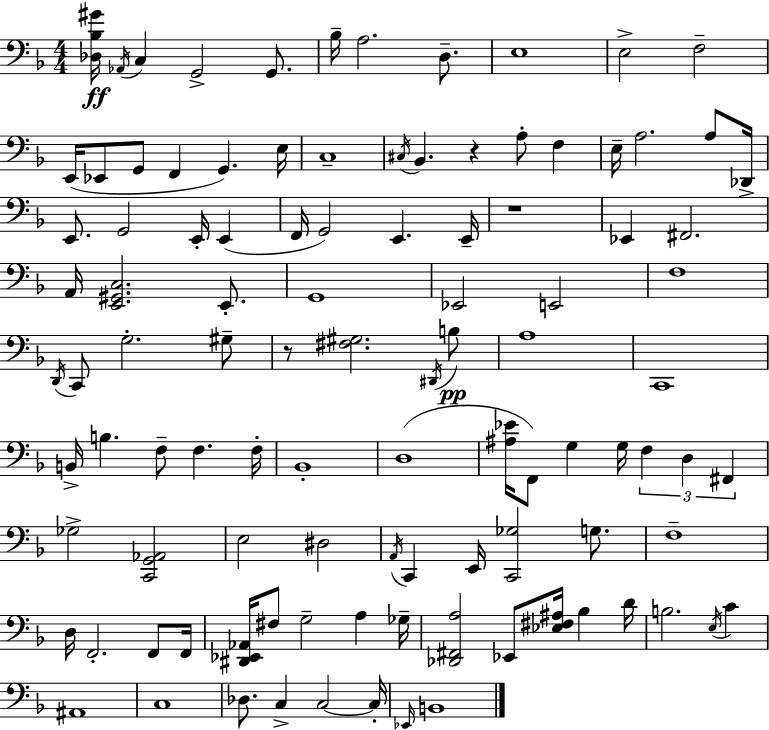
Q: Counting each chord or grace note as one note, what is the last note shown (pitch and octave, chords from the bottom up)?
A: B2